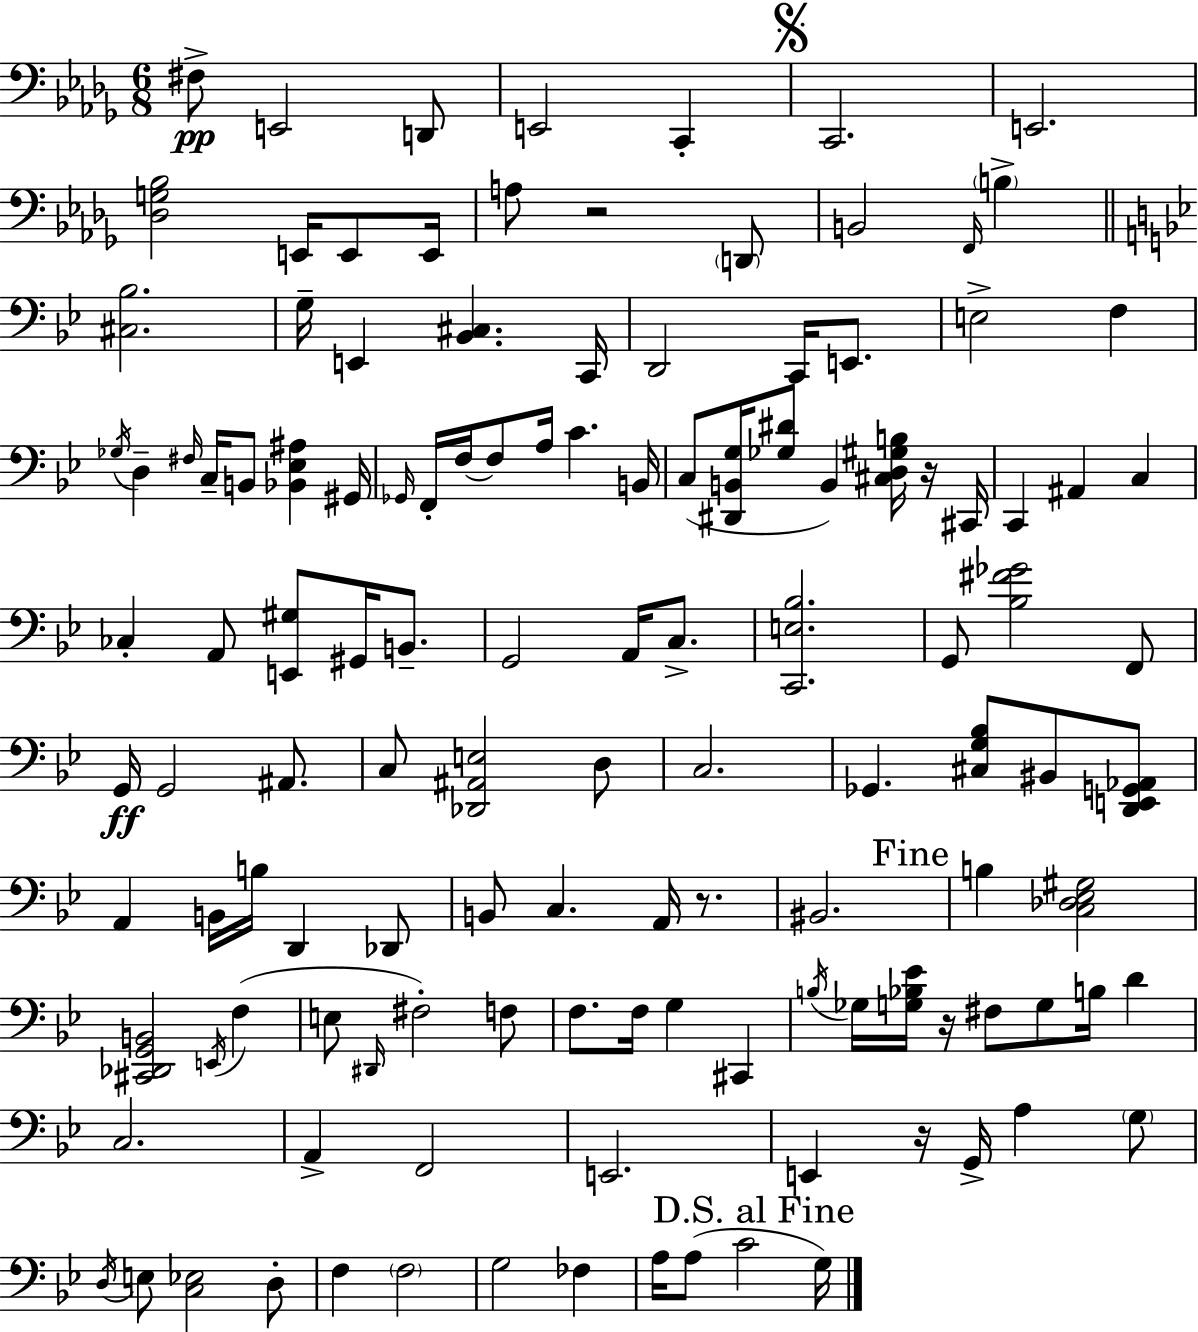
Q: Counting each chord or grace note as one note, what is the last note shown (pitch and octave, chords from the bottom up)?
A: G3